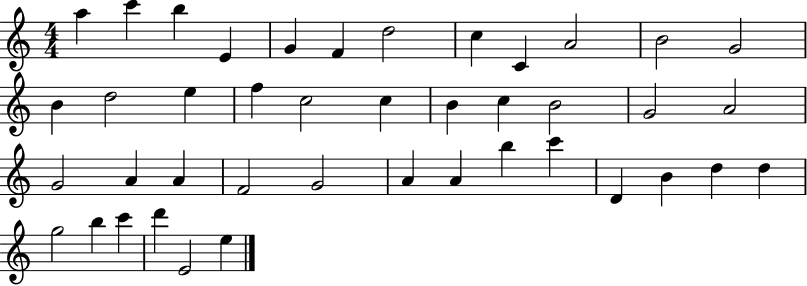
{
  \clef treble
  \numericTimeSignature
  \time 4/4
  \key c \major
  a''4 c'''4 b''4 e'4 | g'4 f'4 d''2 | c''4 c'4 a'2 | b'2 g'2 | \break b'4 d''2 e''4 | f''4 c''2 c''4 | b'4 c''4 b'2 | g'2 a'2 | \break g'2 a'4 a'4 | f'2 g'2 | a'4 a'4 b''4 c'''4 | d'4 b'4 d''4 d''4 | \break g''2 b''4 c'''4 | d'''4 e'2 e''4 | \bar "|."
}